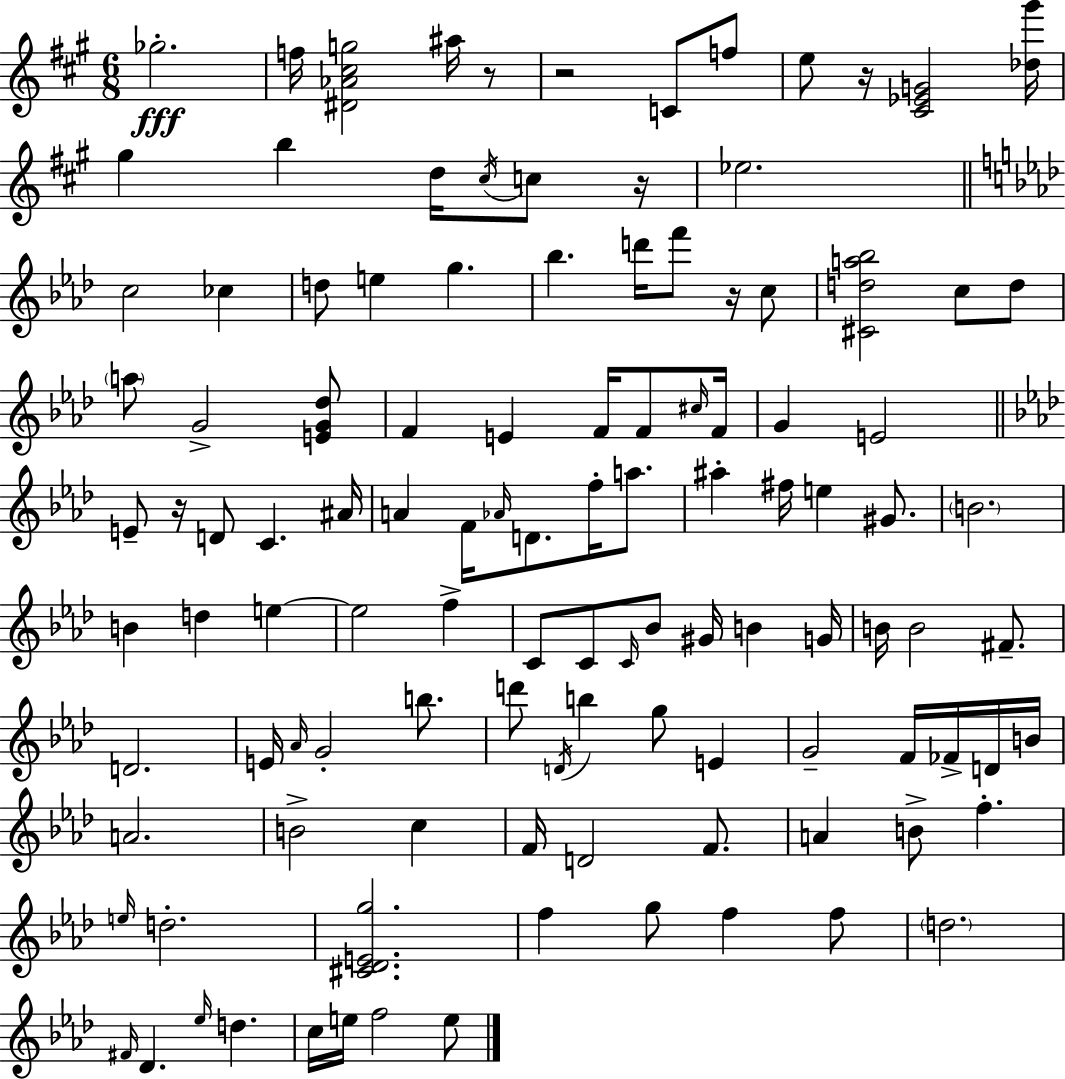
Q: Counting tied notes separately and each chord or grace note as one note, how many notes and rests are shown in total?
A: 114